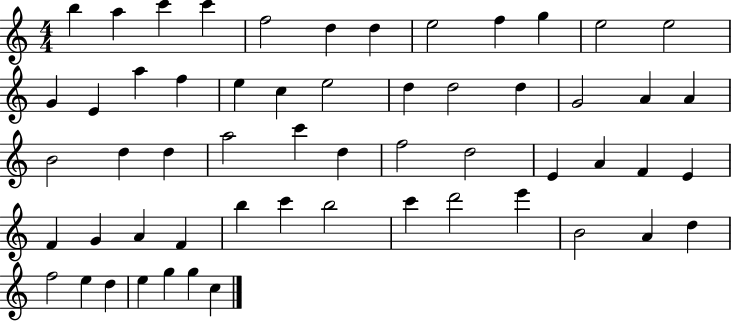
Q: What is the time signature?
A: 4/4